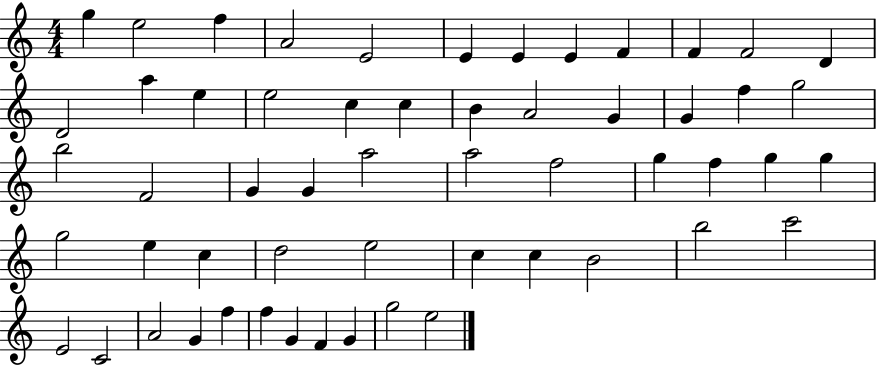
G5/q E5/h F5/q A4/h E4/h E4/q E4/q E4/q F4/q F4/q F4/h D4/q D4/h A5/q E5/q E5/h C5/q C5/q B4/q A4/h G4/q G4/q F5/q G5/h B5/h F4/h G4/q G4/q A5/h A5/h F5/h G5/q F5/q G5/q G5/q G5/h E5/q C5/q D5/h E5/h C5/q C5/q B4/h B5/h C6/h E4/h C4/h A4/h G4/q F5/q F5/q G4/q F4/q G4/q G5/h E5/h